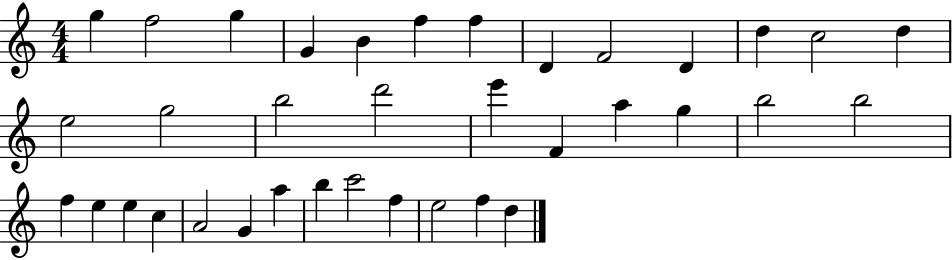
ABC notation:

X:1
T:
M:4/4
L:1/8
K:C
g2 f4 g2 | G2 B2 f2 f2 | D2 F4 D2 | d2 c4 d2 |
e4 g4 | b4 d'4 | e'2 F2 a2 g2 | b4 b4 |
f2 e2 e2 c2 | A4 G2 a2 | b2 c'4 f2 | e4 f2 d2 |]